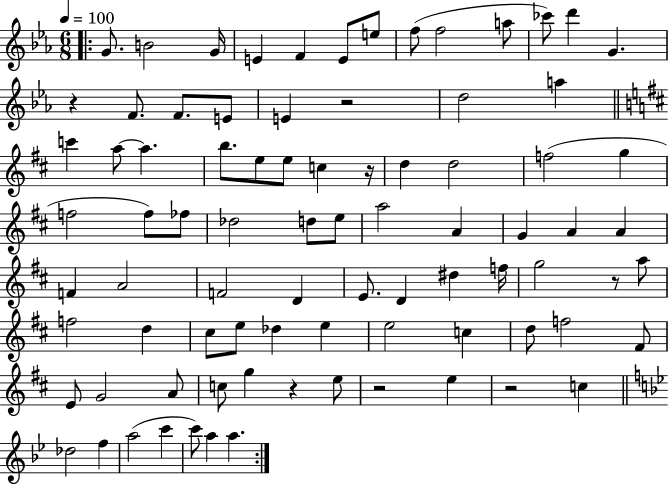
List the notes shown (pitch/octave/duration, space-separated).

G4/e. B4/h G4/s E4/q F4/q E4/e E5/e F5/e F5/h A5/e Cb6/e D6/q G4/q. R/q F4/e. F4/e. E4/e E4/q R/h D5/h A5/q C6/q A5/e A5/q. B5/e. E5/e E5/e C5/q R/s D5/q D5/h F5/h G5/q F5/h F5/e Fb5/e Db5/h D5/e E5/e A5/h A4/q G4/q A4/q A4/q F4/q A4/h F4/h D4/q E4/e. D4/q D#5/q F5/s G5/h R/e A5/e F5/h D5/q C#5/e E5/e Db5/q E5/q E5/h C5/q D5/e F5/h F#4/e E4/e G4/h A4/e C5/e G5/q R/q E5/e R/h E5/q R/h C5/q Db5/h F5/q A5/h C6/q C6/e A5/q A5/q.